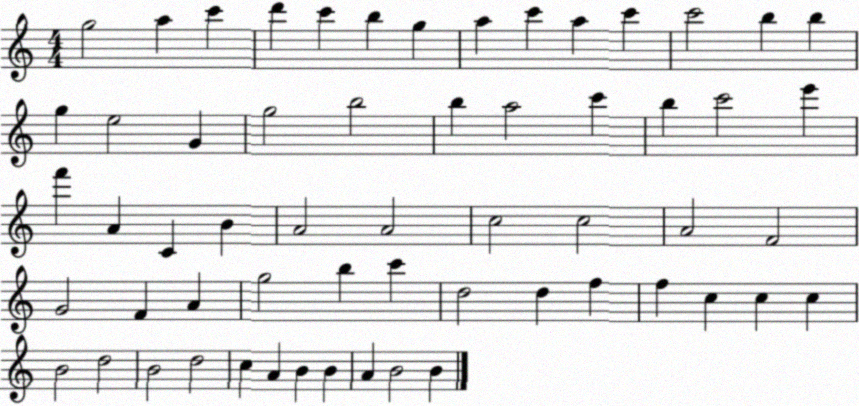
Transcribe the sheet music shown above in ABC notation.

X:1
T:
M:4/4
L:1/8
K:C
g4 a2 c'2 | d'2 c'2 b2 g2 | a2 c'2 a2 c'2 | c'4 b2 b2 |
g2 e4 G2 | g4 b4 | b2 a4 c'2 | b2 c'4 e'2 |
f'2 A2 C2 B2 | A4 A4 | c4 c4 | A4 F4 |
G4 F2 A2 | g4 b2 c'2 | d4 d2 f2 | f2 c2 c2 c2 |
B4 d4 | B4 d4 | c2 A2 B2 B2 | A2 B4 B2 |]